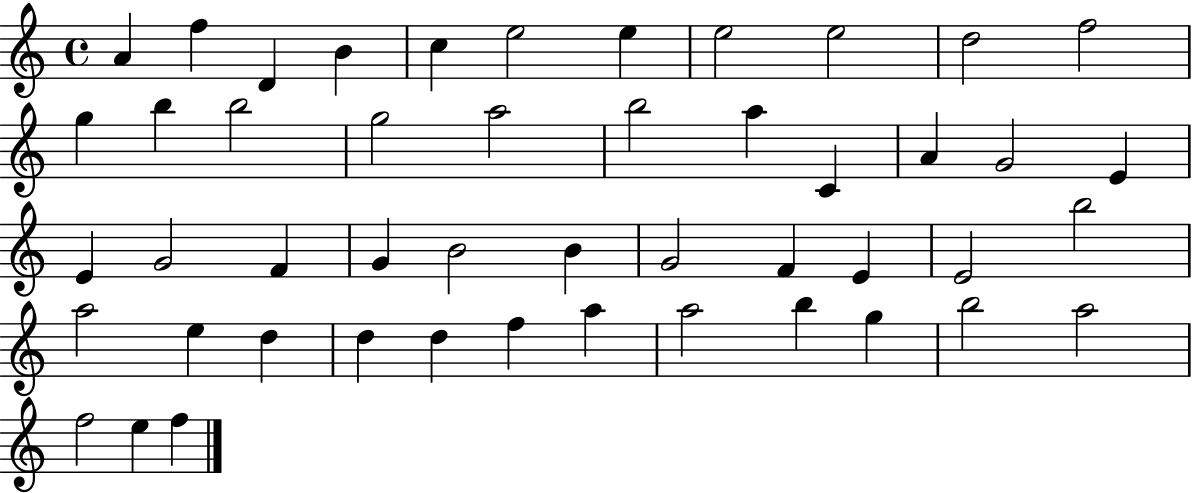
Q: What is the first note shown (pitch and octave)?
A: A4